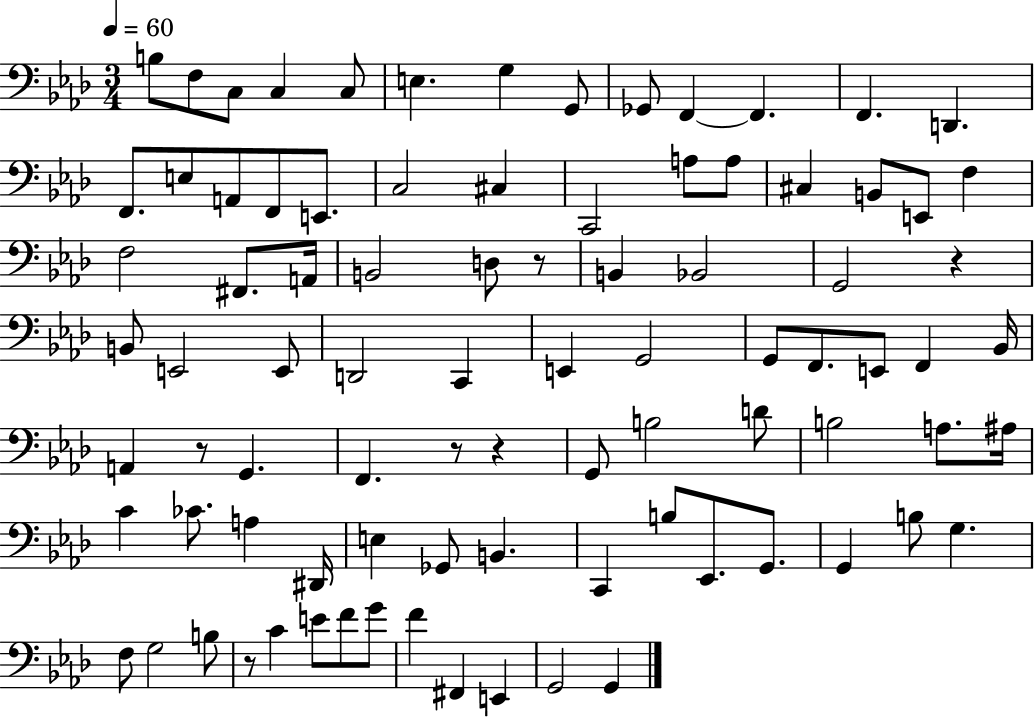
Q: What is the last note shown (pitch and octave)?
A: G2